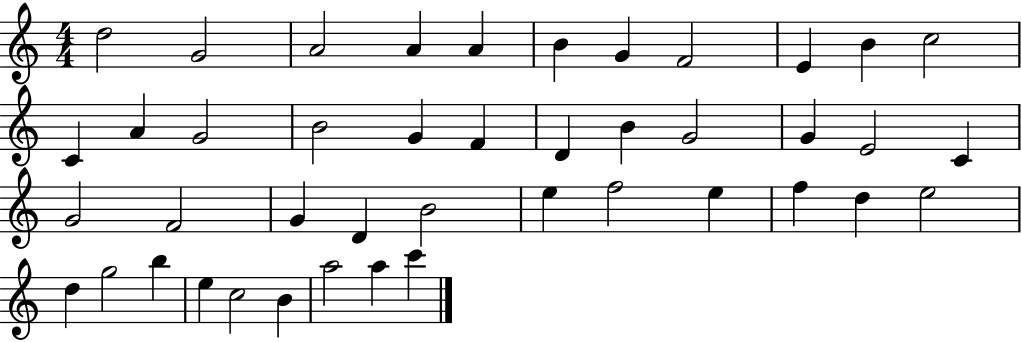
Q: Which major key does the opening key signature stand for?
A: C major